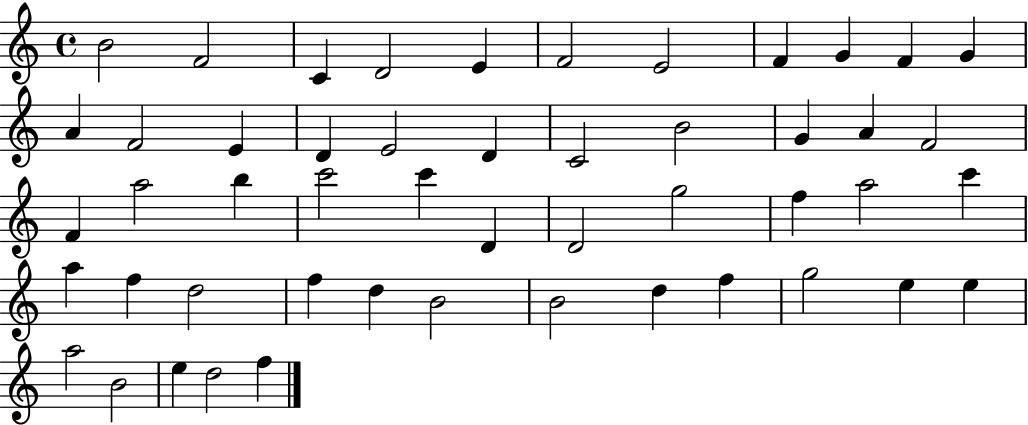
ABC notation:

X:1
T:
M:C
L:1/8
K:C
B4 F4 | C2 D4 E2 | F4 E4 | F2 G2 F2 G2 |
A2 F4 E2 | D2 E4 D2 | C4 B4 | G2 A2 F4 |
F2 a4 b2 | c'4 c'2 D2 | D4 g4 | f2 a4 c'2 |
a2 f2 d4 | f2 d2 B4 | B4 d2 f2 | g4 e2 e2 |
a4 B4 | e2 d4 f2 |]